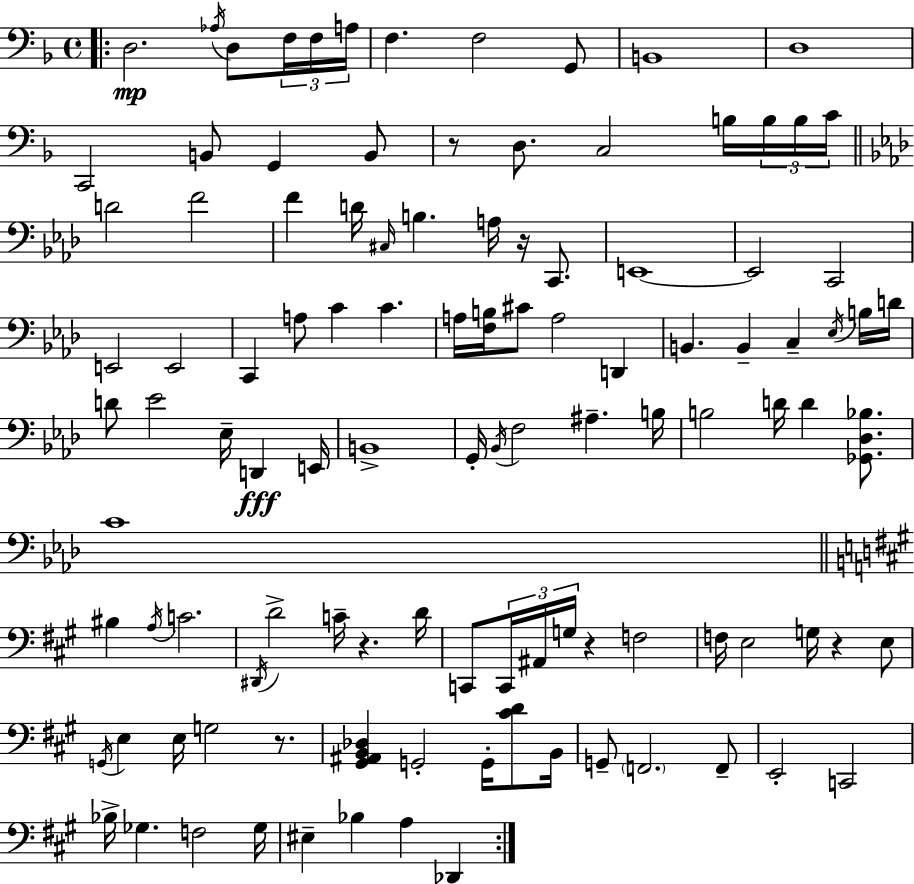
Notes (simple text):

D3/h. {Ab3/s} D3/e 3(F3/s F3/s A3/s) F3/q. F3/h G2/e B2/w D3/w C2/h B2/e G2/q B2/e R/e D3/e. C3/h B3/s 3(B3/s B3/s C4/s) D4/h F4/h F4/q D4/s {C#3/s} B3/q. A3/s R/s C2/e. E2/w E2/h C2/h E2/h E2/h C2/q A3/e C4/q C4/q. A3/s [F3,B3]/s C#4/e A3/h D2/q B2/q. B2/q C3/q {Eb3/s} B3/s D4/s D4/e Eb4/h Eb3/s D2/q E2/s B2/w G2/s {Bb2/s} F3/h A#3/q. B3/s B3/h D4/s D4/q [Gb2,Db3,Bb3]/e. C4/w B#3/q {A3/s} C4/h. {D#2/s} D4/h C4/s R/q. D4/s C2/e 3(C2/s A#2/s G3/s) R/q F3/h F3/s E3/h G3/s R/q E3/e {G2/s} E3/q E3/s G3/h R/e. [G#2,A#2,B2,Db3]/q G2/h G2/s [C#4,D4]/e B2/s G2/e F2/h. F2/e E2/h C2/h Bb3/s Gb3/q. F3/h Gb3/s E#3/q Bb3/q A3/q Db2/q